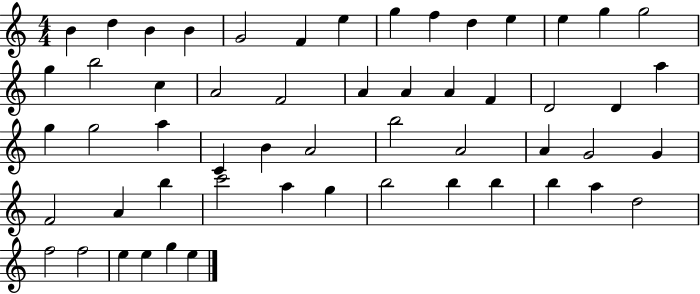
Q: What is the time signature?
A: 4/4